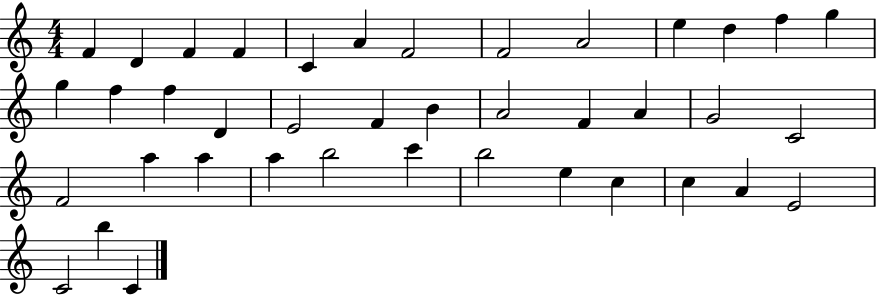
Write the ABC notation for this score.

X:1
T:
M:4/4
L:1/8
K:C
F2 D2 F2 F2 | C2 A2 F4 | F4 A4 | e2 d2 f2 g2 |
g2 f2 f2 D2 | E4 F2 B2 | A4 F2 A2 | G4 C4 |
F4 a2 a2 | a2 b4 c'2 | b4 e2 c2 | c2 A2 E4 |
C4 b2 C2 |]